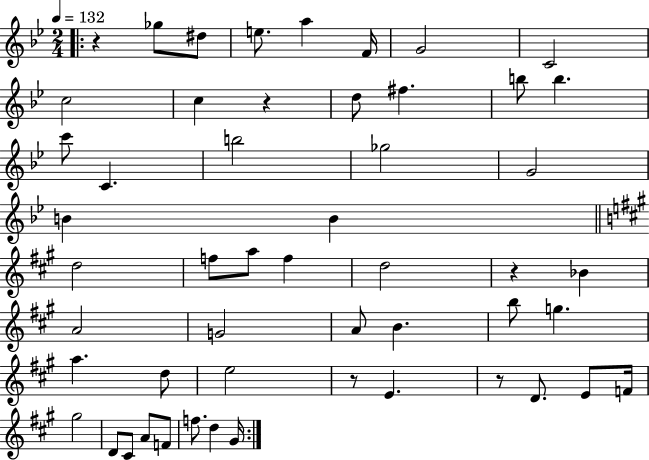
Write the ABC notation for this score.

X:1
T:
M:2/4
L:1/8
Q:1/4=132
K:Bb
|: z2 _g ^d | =e3/2 a2 F/2 | G4 | C4 |
c4 | c2 z2 | d ^f3 | =b =b3 |
c' C3 | =b4 | _g4 | G4 |
=B2 =B2 ||
K:A
d4 | =f a =f2 | d4 | z2 _B2 |
A4 | =G4 | A B3 | b =g3 |
a3 d | e4 | z E3 | z D3/2 E =F/2 |
g4 | D C A =F | =f3/2 d2 G/2 :|